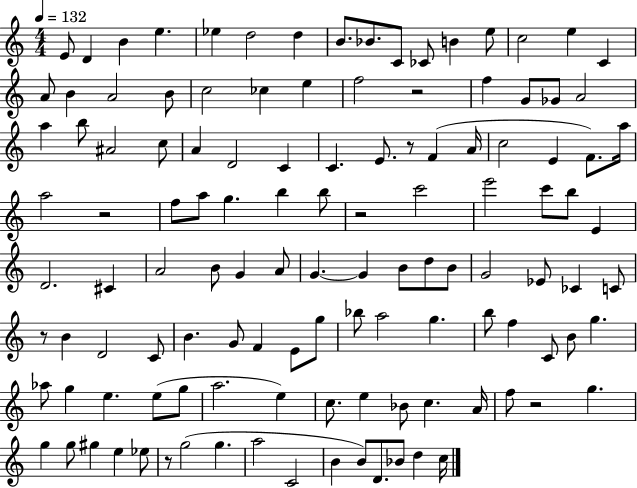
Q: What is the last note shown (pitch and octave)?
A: C5